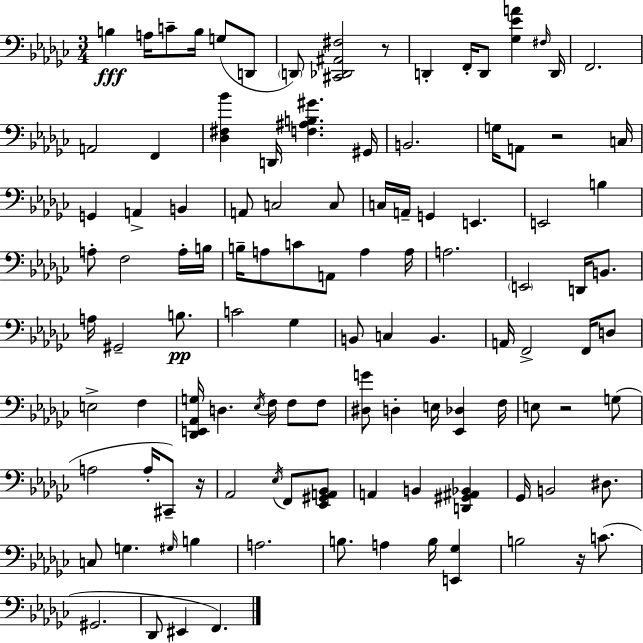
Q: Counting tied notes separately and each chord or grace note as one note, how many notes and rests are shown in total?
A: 111